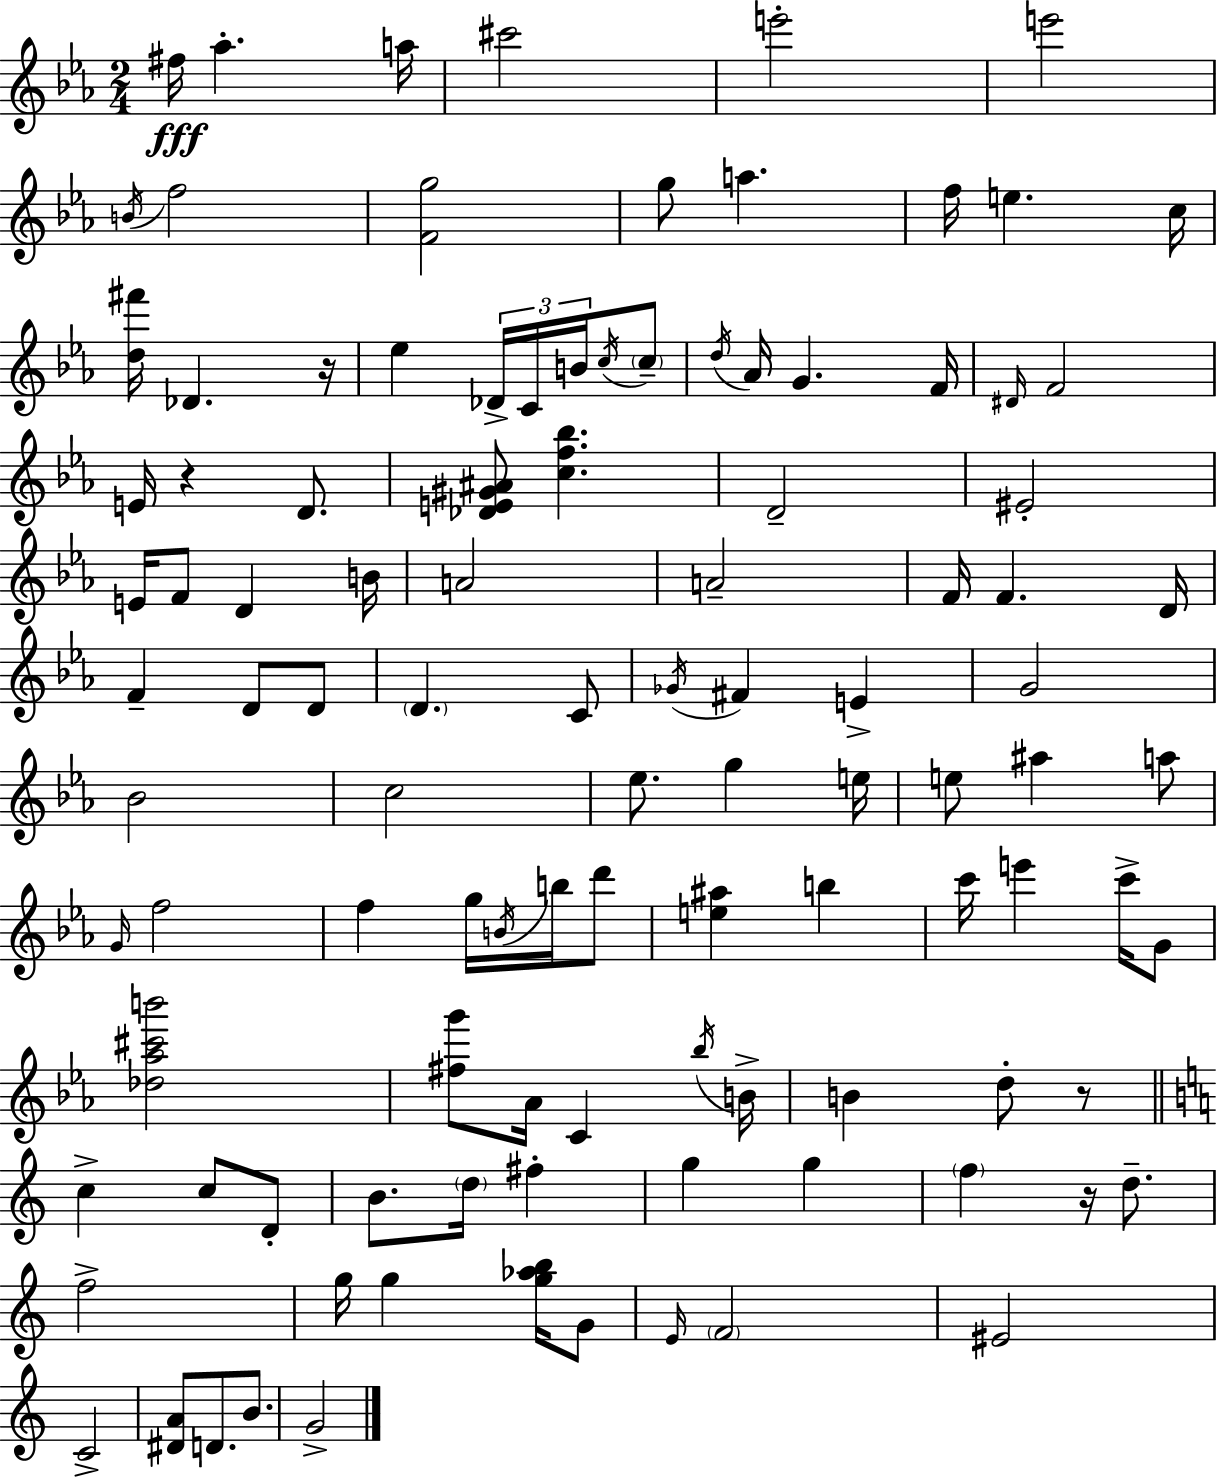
X:1
T:
M:2/4
L:1/8
K:Eb
!fff!^f/2 .a3 =a/2 | ^c'4 | .=e'4 | =e'4 |
{/=B/2} f4 | [Fg]4 | g =a3 | f/2 =e3 c/2 |
[d^f']/2 _D3 z/2 | e2 (3!accent!_D/2 C/2 =B/2 {/c/2} !tenuto!c | {/d/2} A/2 G3 F/2 | {^D/2} F4 |
=E/2 z2 D3/2 | [_D=E^G^A] [cfb]3 | !tenuto!D4 | .^E4 |
=E/2 F D2 =B/2 | =A4 | !tenuto!=A4 | F/2 F3 D/2 |
!tenuto!F2 D D | D3 C | {/_G/2} ^F2 !accent!=E2 | G4 |
B4 | c4 | e3/2 g2 =e/2 | =e ^a2 =a |
{G/2} f4 | f2 g/2 {/=B/2} =b/2 d' | [=e^a]2 =b2 | c'/2 =e'2 !accent!c'/2 G |
[_da^c'=b']4 | [^fg'] A/2 C2 {/b/2} !accent!=B/2 | =B2 .d z ||
K:Am
!accent!c2 c .D | B3/2 d/2 .^f2 | g2 g2 | f2 z/2 !tenuto!d3/2 |
!accent!f4 | g/2 g2 [g_ab]/2 G | {E/2} F4 | ^E4 |
!accent!C4 | [^DA] =D3/2 B3/2 | !accent!G4 |]